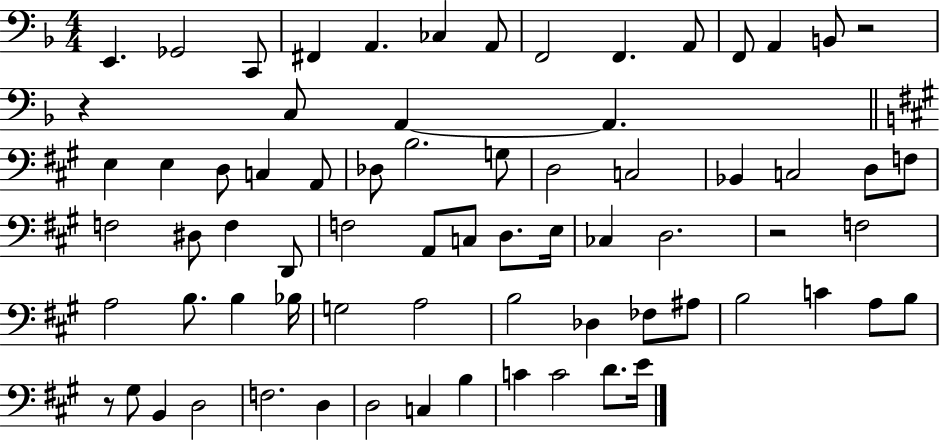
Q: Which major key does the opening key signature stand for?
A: F major